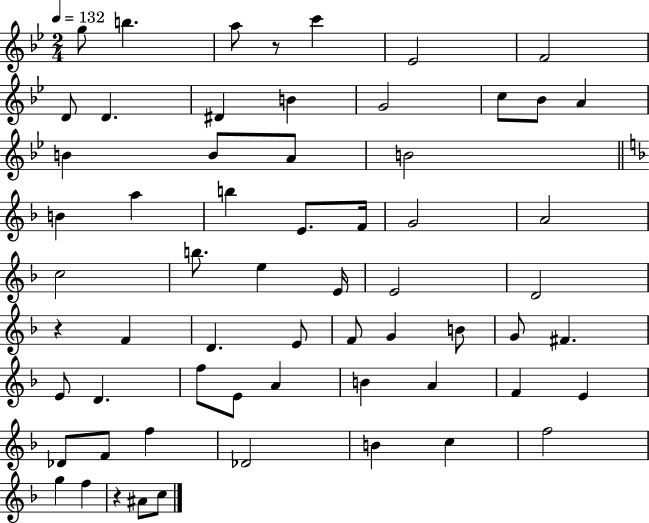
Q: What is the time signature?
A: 2/4